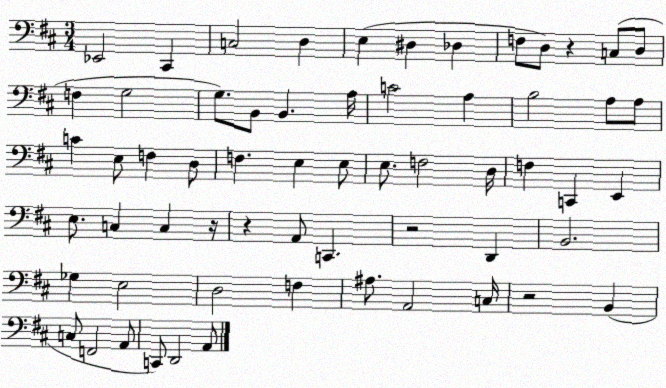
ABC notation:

X:1
T:
M:3/4
L:1/8
K:D clef=bass
_E,,4 C,,2 | =C,4 D,2 | (E,2 ^D,2 _D,2 | =F, D,) z2 (=C, D, |
=F,2 G,4 | G,3/2) B,, B,,3 A,/2 | =C4 A,2 | B,4 A, A, |
=C2 E, =F,2 D, | =F,3 E,2 E, | E,3/2 =F,4 D,/2 | =F,2 =C,,2 E,,2 |
E,3/2 =C,2 =C,2 z/2 | z2 A,, =C,,3 | z4 D,,2 | B,,6 |
_G,2 E,4 | D,4 =F,2 | ^A,3/2 =A,,4 =C,/2 | z4 (B,,2 |
=C, =F,,4 A,, | =C,,) D,,4 A,, |]